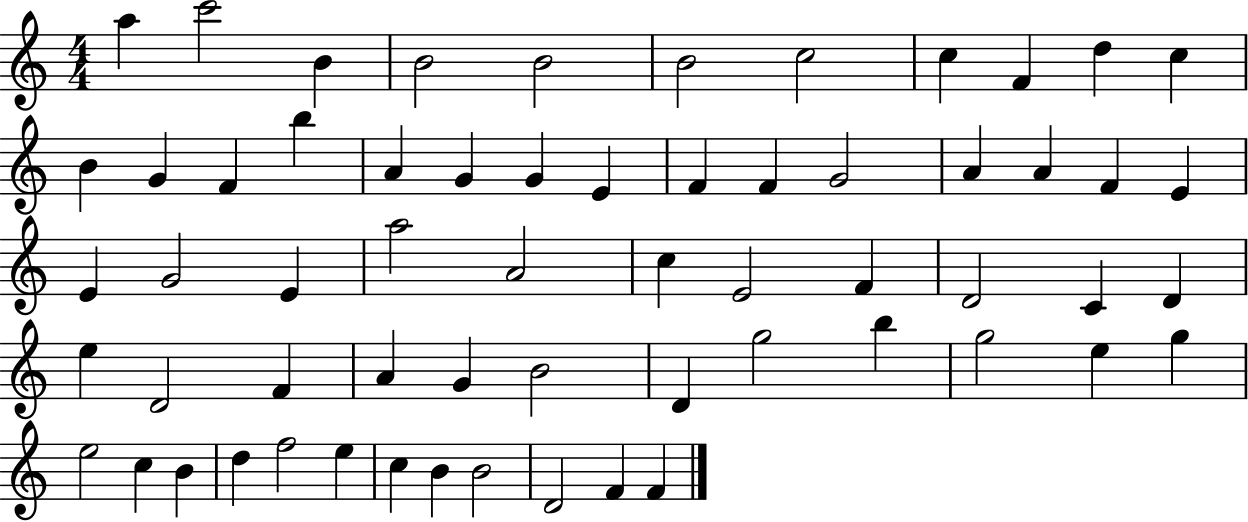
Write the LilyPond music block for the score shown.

{
  \clef treble
  \numericTimeSignature
  \time 4/4
  \key c \major
  a''4 c'''2 b'4 | b'2 b'2 | b'2 c''2 | c''4 f'4 d''4 c''4 | \break b'4 g'4 f'4 b''4 | a'4 g'4 g'4 e'4 | f'4 f'4 g'2 | a'4 a'4 f'4 e'4 | \break e'4 g'2 e'4 | a''2 a'2 | c''4 e'2 f'4 | d'2 c'4 d'4 | \break e''4 d'2 f'4 | a'4 g'4 b'2 | d'4 g''2 b''4 | g''2 e''4 g''4 | \break e''2 c''4 b'4 | d''4 f''2 e''4 | c''4 b'4 b'2 | d'2 f'4 f'4 | \break \bar "|."
}